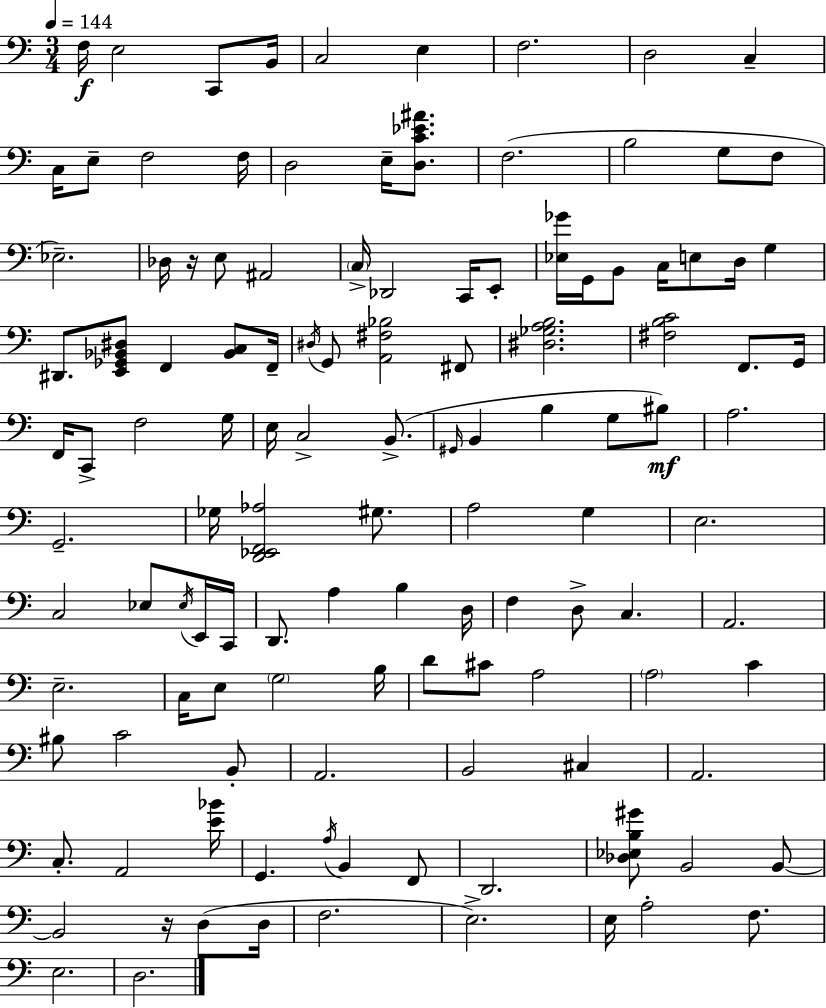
F3/s E3/h C2/e B2/s C3/h E3/q F3/h. D3/h C3/q C3/s E3/e F3/h F3/s D3/h E3/s [D3,C4,Eb4,A#4]/e. F3/h. B3/h G3/e F3/e Eb3/h. Db3/s R/s E3/e A#2/h C3/s Db2/h C2/s E2/e [Eb3,Gb4]/s G2/s B2/e C3/s E3/e D3/s G3/q D#2/e. [E2,Gb2,Bb2,D#3]/e F2/q [Bb2,C3]/e F2/s {D#3/s} G2/e [A2,F#3,Bb3]/h F#2/e [D#3,Gb3,A3,B3]/h. [F#3,B3,C4]/h F2/e. G2/s F2/s C2/e F3/h G3/s E3/s C3/h B2/e. {G#2/s} B2/q B3/q G3/e B#3/e A3/h. G2/h. Gb3/s [D2,Eb2,F2,Ab3]/h G#3/e. A3/h G3/q E3/h. C3/h Eb3/e {Eb3/s} E2/s C2/s D2/e. A3/q B3/q D3/s F3/q D3/e C3/q. A2/h. E3/h. C3/s E3/e G3/h B3/s D4/e C#4/e A3/h A3/h C4/q B#3/e C4/h B2/e A2/h. B2/h C#3/q A2/h. C3/e. A2/h [E4,Bb4]/s G2/q. {A3/s} B2/q F2/e D2/h. [Db3,Eb3,B3,G#4]/e B2/h B2/e B2/h R/s D3/e D3/s F3/h. E3/h. E3/s A3/h F3/e. E3/h. D3/h.